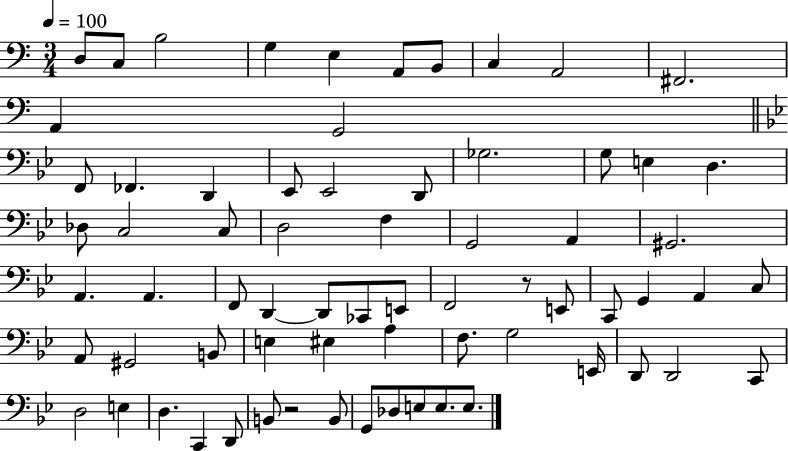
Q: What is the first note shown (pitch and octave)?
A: D3